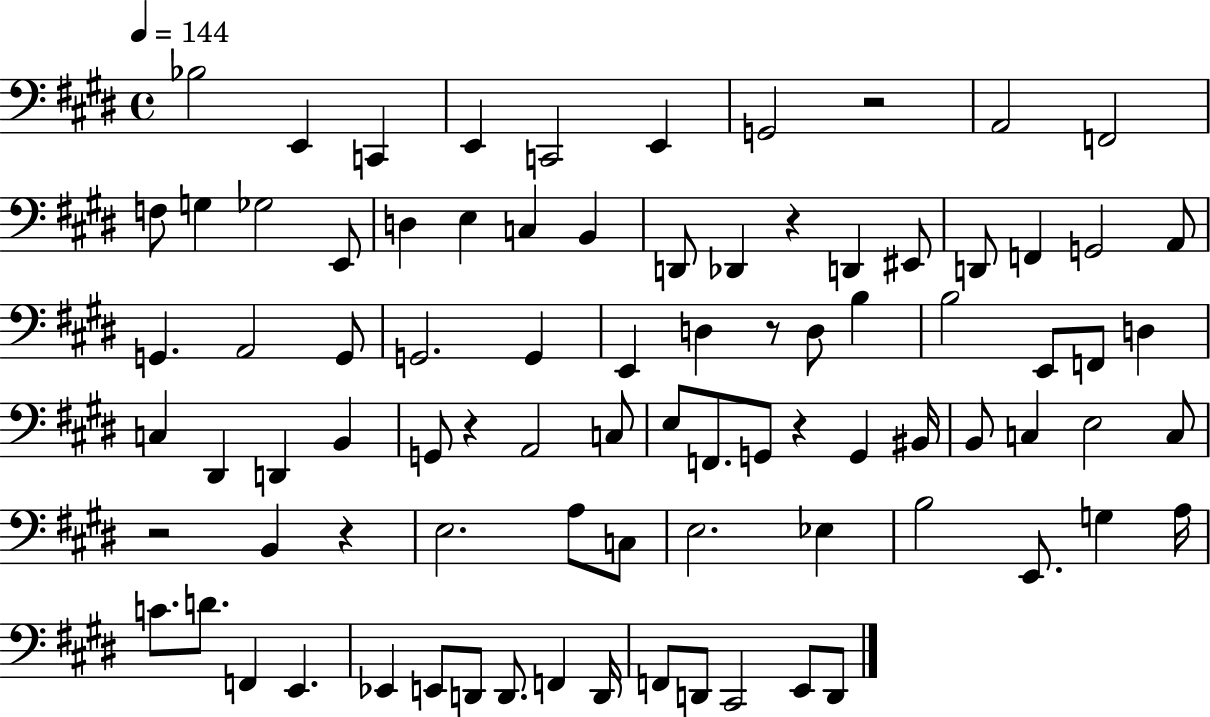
{
  \clef bass
  \time 4/4
  \defaultTimeSignature
  \key e \major
  \tempo 4 = 144
  bes2 e,4 c,4 | e,4 c,2 e,4 | g,2 r2 | a,2 f,2 | \break f8 g4 ges2 e,8 | d4 e4 c4 b,4 | d,8 des,4 r4 d,4 eis,8 | d,8 f,4 g,2 a,8 | \break g,4. a,2 g,8 | g,2. g,4 | e,4 d4 r8 d8 b4 | b2 e,8 f,8 d4 | \break c4 dis,4 d,4 b,4 | g,8 r4 a,2 c8 | e8 f,8. g,8 r4 g,4 bis,16 | b,8 c4 e2 c8 | \break r2 b,4 r4 | e2. a8 c8 | e2. ees4 | b2 e,8. g4 a16 | \break c'8. d'8. f,4 e,4. | ees,4 e,8 d,8 d,8. f,4 d,16 | f,8 d,8 cis,2 e,8 d,8 | \bar "|."
}